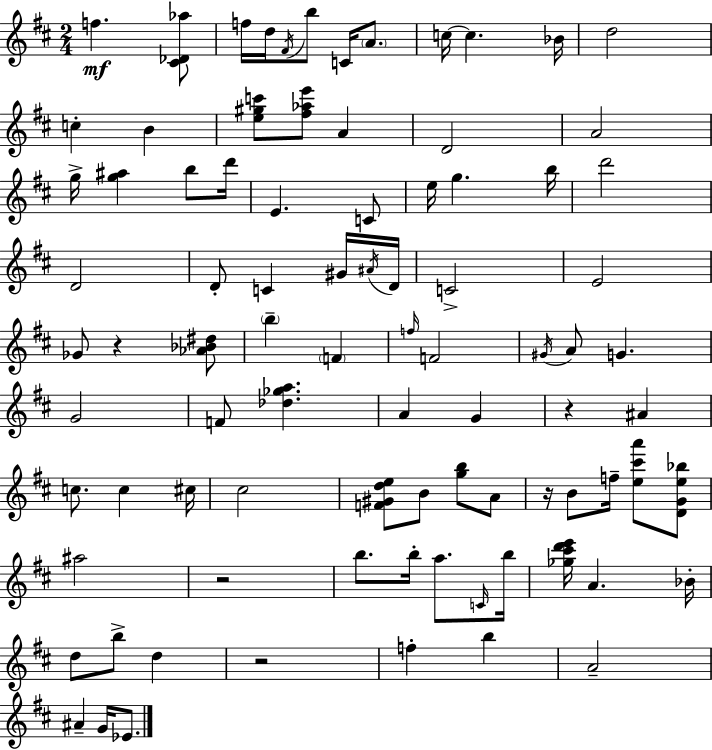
X:1
T:
M:2/4
L:1/8
K:D
!mf!=f3 [C_D_a] | =f/2 d/2 {/^F/2} b =C/2 A3/2 | =c/2- =c3 _B/2 | d4 |
.=c2 B2 | [e^g=c'] [f_ae'] =A2 | D4 | A4 |
!accent!g/2 [g^a]2 b d'/2 | E3 =C | e/2 g3 b/2 | d'4 |
D4 | .D =C2 ^G/2 {/^A/2} D/2 | !accent!=C4 | E4 |
_G z2 [_A_B^d] | !tenuto!b2 =F2 | {=f/2} =F4 | {/^G/2} A =G3 |
G4 | =F [_d_ga]3 | A2 G2 | z2 ^A2 |
=c3/2 =c2 ^c/2 | c4 | [=F^Gde] B [=gb] A | z/2 B !tenuto!=f/2 [ec'a'] [DGe_b] |
^a4 | z4 | b3/2 .b/2 a3/2 {=C/2} b/2 | [_gc'd'e']/2 A3 ._B/2 |
d !accent!b d2 | z4 | .=f2 b2 | !tenuto!A4 |
!tenuto!^A2 G/2 _E3/2 |]